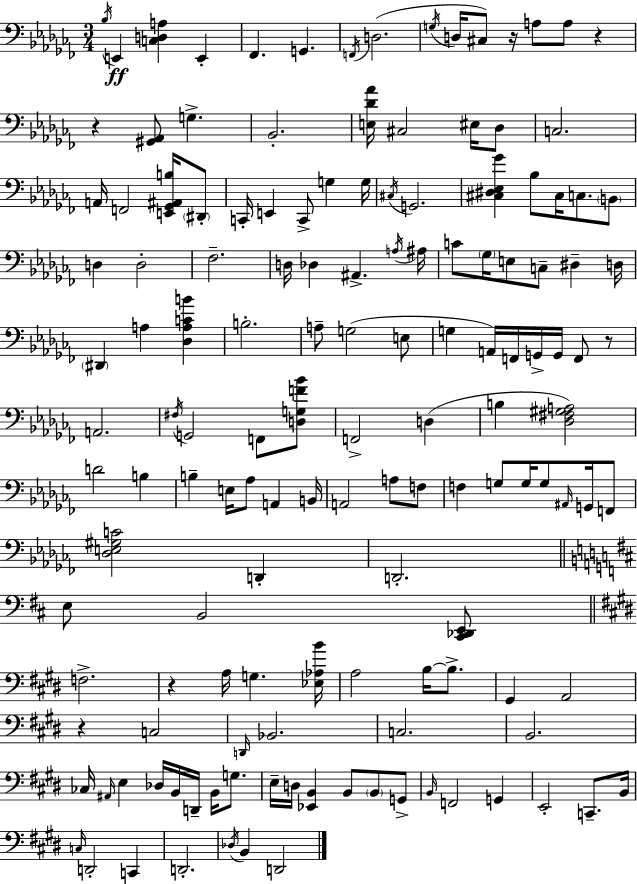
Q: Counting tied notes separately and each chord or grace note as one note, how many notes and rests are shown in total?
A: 143